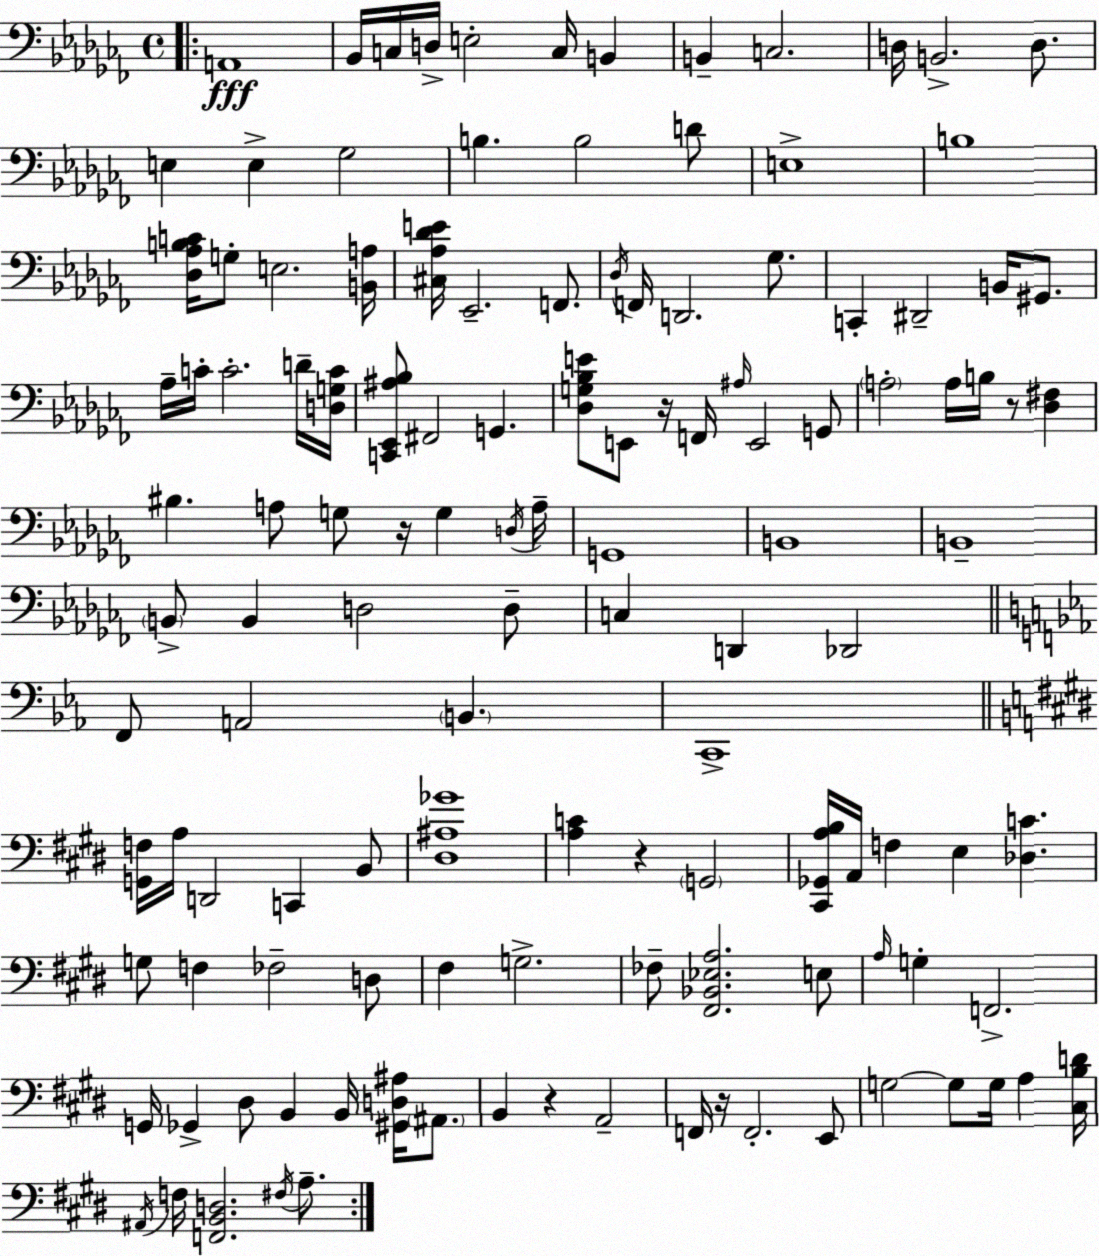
X:1
T:
M:C
L:1/8
K:Abm clef=bass
|: !fff!=A,,8 | B,,/2 =C,/2 !accent!=D,/2 .=E,4 =C,/2 =B,,2 | !tenuto!=B,,2 =C,6 | =D,/2 !accent!=B,,6 =D,3/2 |
=E,2 !accent!=E,2 G,4 | =B,3 =B,4 =D | !accent!=E,8 | =B,8 |
[D,A,=B,=C]/2 .=G, =E,6 [=B,,=A,]/2 | [^C,A,D=E]/2 !tenuto!_E,,6 =F,,3/2 | {/D,/2} =F,,/2 =D,,6 G,3/2 | .=C,,2 !tenuto!^D,,4 =B,,/2 ^G,,3/2 |
!tenuto!A,/2 .=C/2 .=C6 !tenuto!=D/2 [=D,=G,=C]/2 | [=C,,E,,^A,B,] ^F,,4 =G,,3 | [D,=G,B,=E] =E,, z/2 =F,,/2 {^A,/2} =E,,4 =G,, | .=A,4 =A,/2 =B,/2 z [D,^F,]2 |
^B,3 =A, =G, z/2 =G,2 {/=D,/2} !tenuto!=A,/2 | =G,,8 | =B,,8 | !tenuto!=B,,8 |
!accent!=B,, =B,,2 =D,4 !tenuto!=D, | =C,2 =D,,2 _D,,4 ||
K:Eb clef=bass
F,, =A,,4 =B,,3 | !accent!C,,8 ||
K:E clef=bass
[=G,,=F,]/2 A,/2 =D,,4 =C,,2 B,, | [D,^A,_G]8 | [A,=C]2 z2 =G,,4 | [C,,_G,,A,B,]/2 A,,/2 =F,2 E,2 [_D,=C]3 |
=G, =F,2 !tenuto!_F,4 =D, | F,2 !accent!=G,6 | !tenuto!_F, [^F,,_B,,_E,A,]6 =E, | {A,/2} .=G,2 !accent!=F,,6 |
=G,,/2 !accent!_G,,2 D, B,,2 B,,/2 [^G,,=D,^A,]/2 ^A,,3/2 | B,,2 z2 !tenuto!A,,4 | =F,,/2 z/2 .=F,,6 E,, | =G,4- =G, =G,/2 A,2 [C,B,=D]/2 |
{/^A,,/2} =F,/2 [=F,,B,,=D,]6 {/^F,/2} !tenuto!=A,3/2 :|